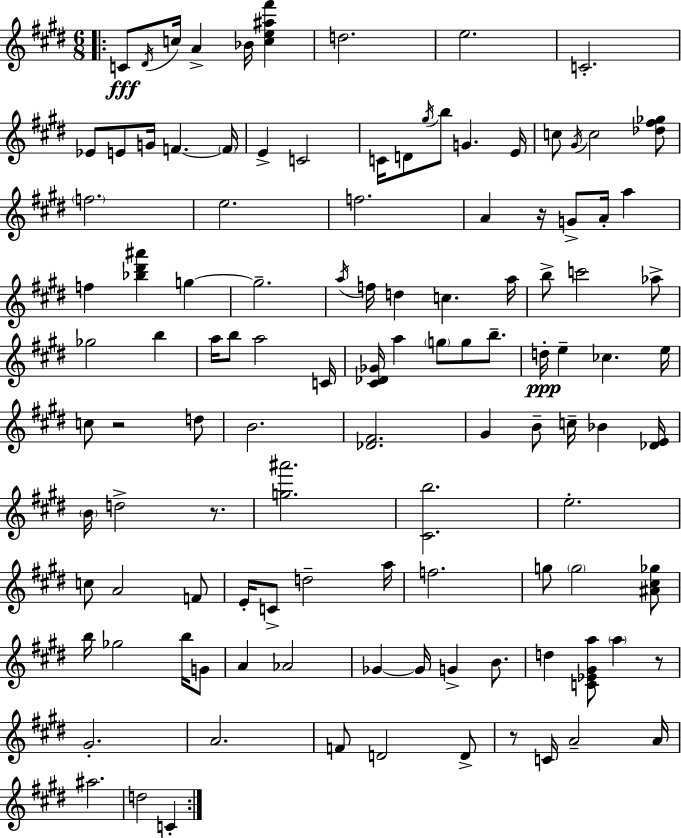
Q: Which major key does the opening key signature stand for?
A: E major